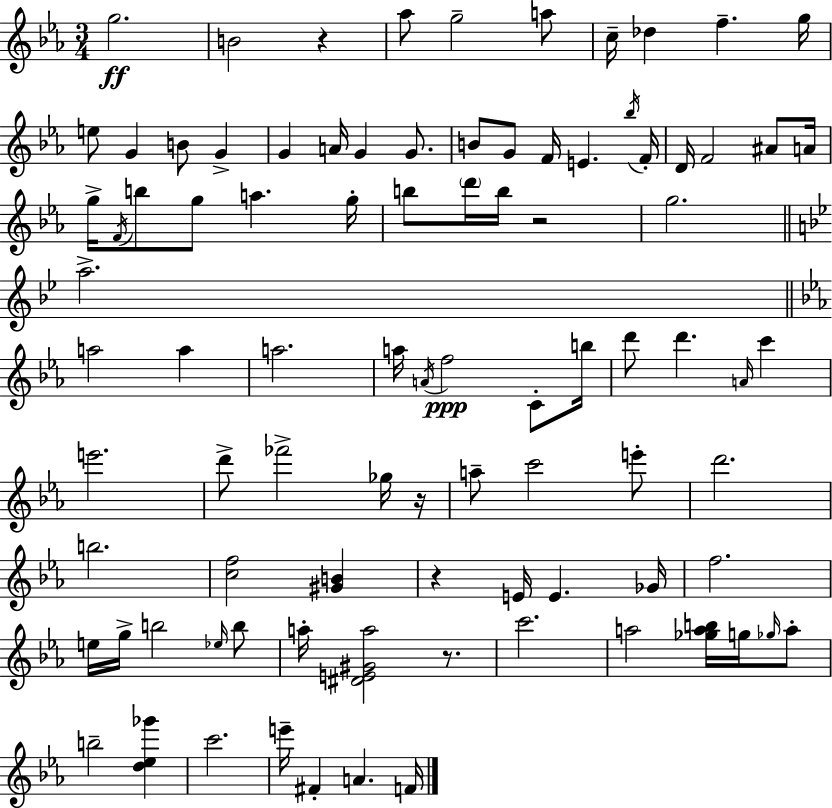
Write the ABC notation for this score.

X:1
T:
M:3/4
L:1/8
K:Cm
!ff!g6 | =B4 z2 | a !tenuto!g4 =a | !tenuto!c/2 _d2 !tenuto!f3 g/2 |
=e G2 =B !accent!G2 | G2 =A/2 G2 G3/2 | =B G F/2 =E3 {/_b/2} .F/2 | D/2 F4 ^A =A/2 |
!accent!g/2 {/F/2} =b g =a3 .g/2 | =b d'/2 =b/2 z4 | g6 ||
K:Gm
!accent!a6 ||
K:Eb
=a4 =a2 | =a6 | =a/2 {/=A/2} !ppp!f4 .C =b/2 | d' d'3 {=A/2} c'2 |
=e'6 | !accent!d' !accent!_f'4 _g/2 z/2 | !tenuto!=a c'4 .=e' | d'6 |
=b6 | [cf]4 [^G=B]2 | z2 =E/2 =E3 _G/2 | f6 |
=e/2 !accent!g/2 =b4 {_e/2} =b | .=a/2 [^D=E^G=a]4 z3/2 | c'6 | =a4 [_g=a=b]/2 =g/2 {_g/2} .=a |
!tenuto!=b4 [de_g']2 | c'6 | !tenuto!=e'/2 .^F2 =A3 =F/2 |]